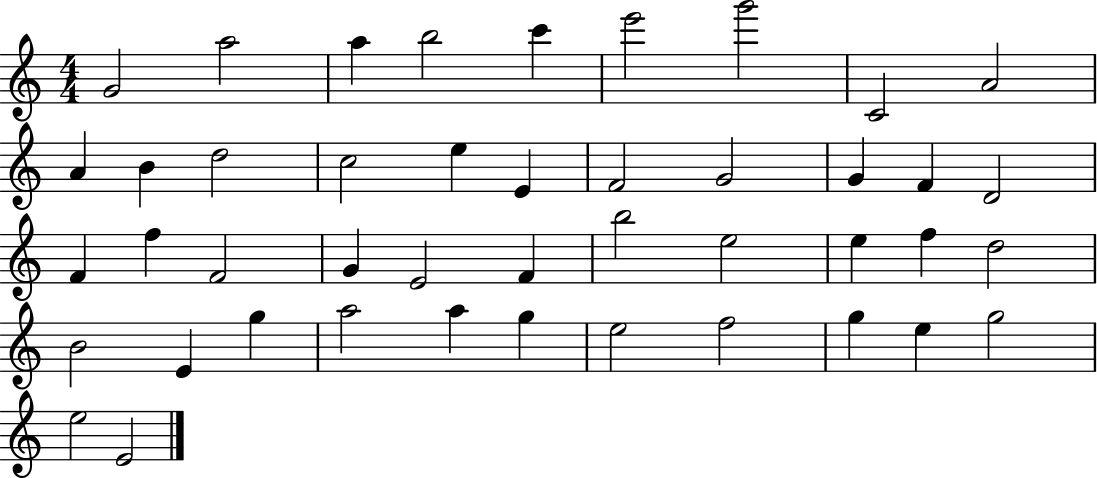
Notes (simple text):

G4/h A5/h A5/q B5/h C6/q E6/h G6/h C4/h A4/h A4/q B4/q D5/h C5/h E5/q E4/q F4/h G4/h G4/q F4/q D4/h F4/q F5/q F4/h G4/q E4/h F4/q B5/h E5/h E5/q F5/q D5/h B4/h E4/q G5/q A5/h A5/q G5/q E5/h F5/h G5/q E5/q G5/h E5/h E4/h